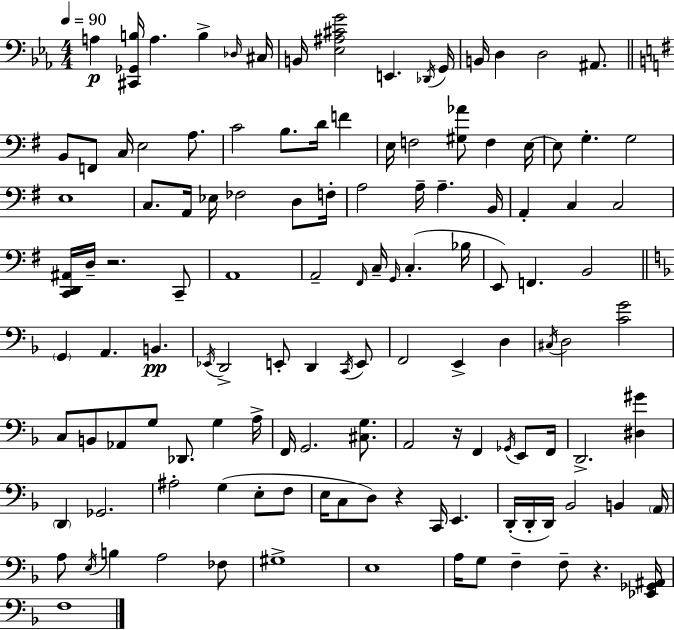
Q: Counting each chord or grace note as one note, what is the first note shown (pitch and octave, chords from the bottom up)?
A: A3